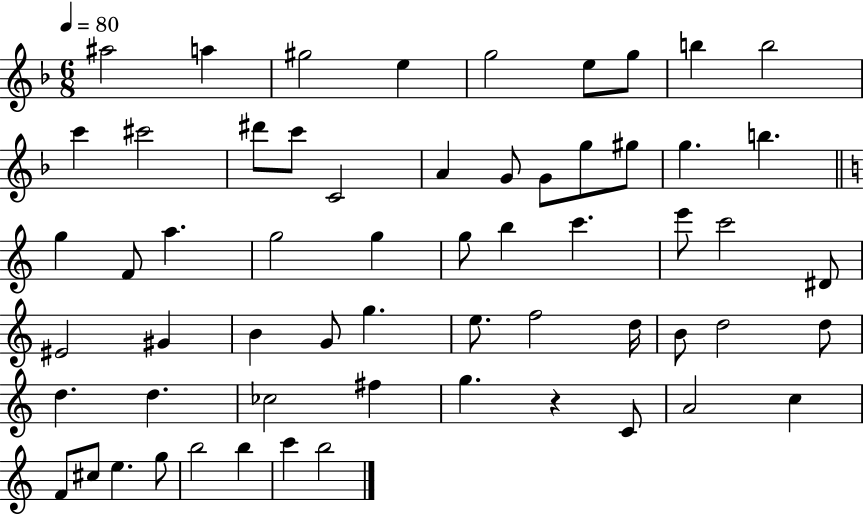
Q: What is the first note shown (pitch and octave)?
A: A#5